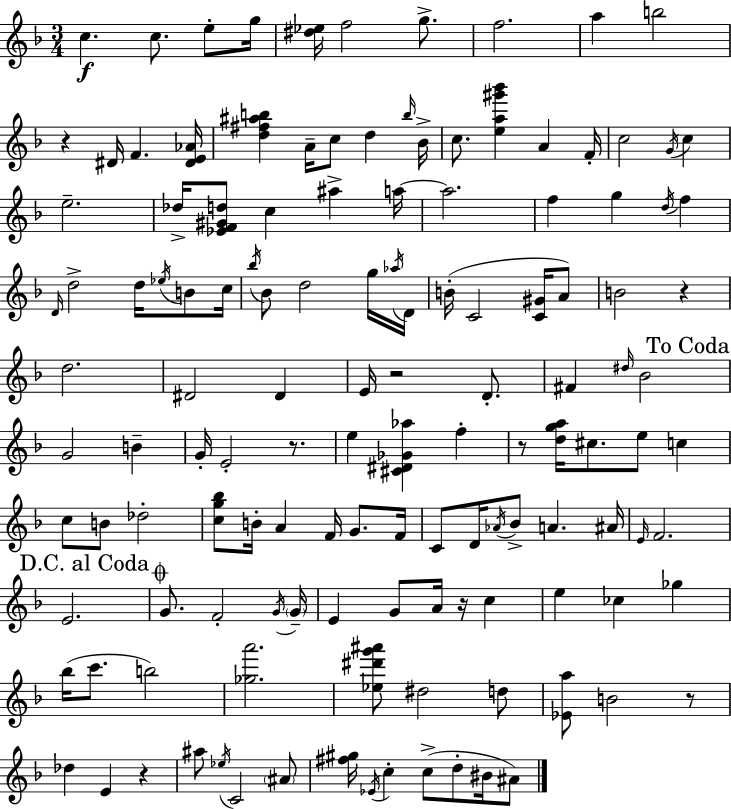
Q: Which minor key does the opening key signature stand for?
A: D minor